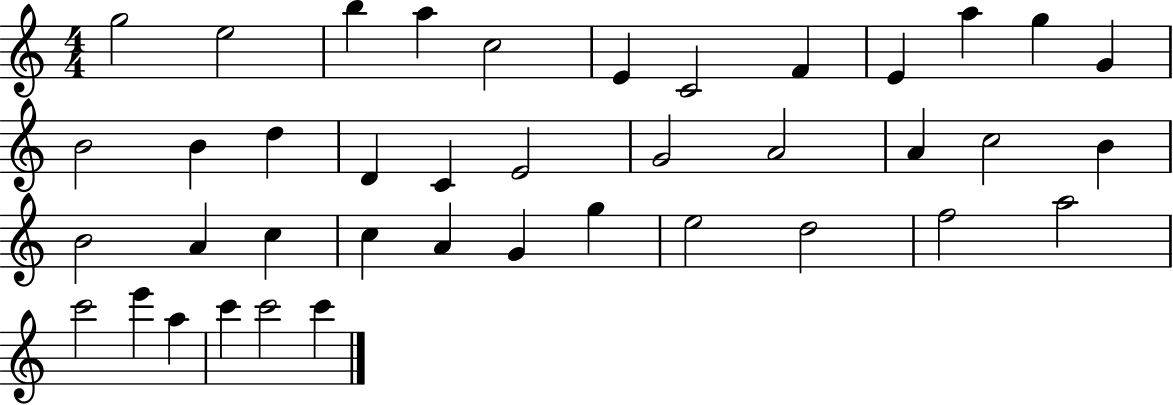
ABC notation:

X:1
T:
M:4/4
L:1/8
K:C
g4 e4 | b2 a2 c4 | E2 C4 F2 | E2 a2 g2 G2 |
B4 B2 d2 | D2 C2 E4 | G4 A4 | A2 c4 B2 |
B4 A2 c2 | c2 A2 G2 g2 | e4 d4 | f4 a4 |
c'4 e'2 a2 | c'2 c'4 c'2 |]